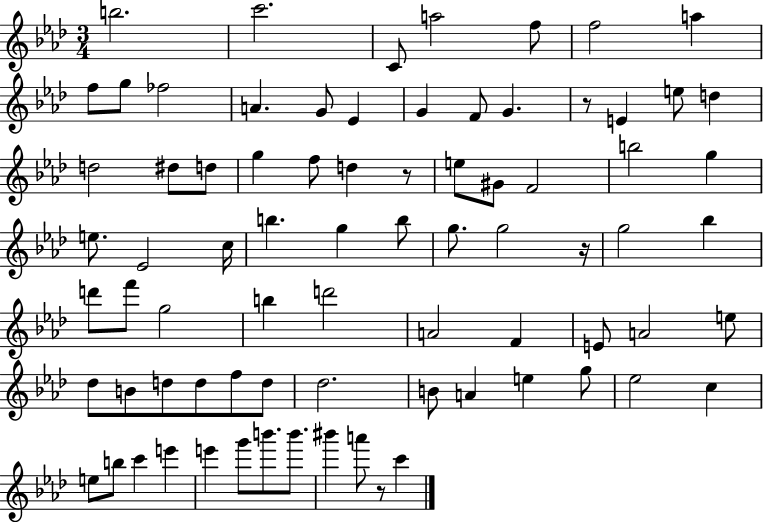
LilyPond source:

{
  \clef treble
  \numericTimeSignature
  \time 3/4
  \key aes \major
  b''2. | c'''2. | c'8 a''2 f''8 | f''2 a''4 | \break f''8 g''8 fes''2 | a'4. g'8 ees'4 | g'4 f'8 g'4. | r8 e'4 e''8 d''4 | \break d''2 dis''8 d''8 | g''4 f''8 d''4 r8 | e''8 gis'8 f'2 | b''2 g''4 | \break e''8. ees'2 c''16 | b''4. g''4 b''8 | g''8. g''2 r16 | g''2 bes''4 | \break d'''8 f'''8 g''2 | b''4 d'''2 | a'2 f'4 | e'8 a'2 e''8 | \break des''8 b'8 d''8 d''8 f''8 d''8 | des''2. | b'8 a'4 e''4 g''8 | ees''2 c''4 | \break e''8 b''8 c'''4 e'''4 | e'''4 g'''8 b'''8. b'''8. | bis'''4 a'''8 r8 c'''4 | \bar "|."
}